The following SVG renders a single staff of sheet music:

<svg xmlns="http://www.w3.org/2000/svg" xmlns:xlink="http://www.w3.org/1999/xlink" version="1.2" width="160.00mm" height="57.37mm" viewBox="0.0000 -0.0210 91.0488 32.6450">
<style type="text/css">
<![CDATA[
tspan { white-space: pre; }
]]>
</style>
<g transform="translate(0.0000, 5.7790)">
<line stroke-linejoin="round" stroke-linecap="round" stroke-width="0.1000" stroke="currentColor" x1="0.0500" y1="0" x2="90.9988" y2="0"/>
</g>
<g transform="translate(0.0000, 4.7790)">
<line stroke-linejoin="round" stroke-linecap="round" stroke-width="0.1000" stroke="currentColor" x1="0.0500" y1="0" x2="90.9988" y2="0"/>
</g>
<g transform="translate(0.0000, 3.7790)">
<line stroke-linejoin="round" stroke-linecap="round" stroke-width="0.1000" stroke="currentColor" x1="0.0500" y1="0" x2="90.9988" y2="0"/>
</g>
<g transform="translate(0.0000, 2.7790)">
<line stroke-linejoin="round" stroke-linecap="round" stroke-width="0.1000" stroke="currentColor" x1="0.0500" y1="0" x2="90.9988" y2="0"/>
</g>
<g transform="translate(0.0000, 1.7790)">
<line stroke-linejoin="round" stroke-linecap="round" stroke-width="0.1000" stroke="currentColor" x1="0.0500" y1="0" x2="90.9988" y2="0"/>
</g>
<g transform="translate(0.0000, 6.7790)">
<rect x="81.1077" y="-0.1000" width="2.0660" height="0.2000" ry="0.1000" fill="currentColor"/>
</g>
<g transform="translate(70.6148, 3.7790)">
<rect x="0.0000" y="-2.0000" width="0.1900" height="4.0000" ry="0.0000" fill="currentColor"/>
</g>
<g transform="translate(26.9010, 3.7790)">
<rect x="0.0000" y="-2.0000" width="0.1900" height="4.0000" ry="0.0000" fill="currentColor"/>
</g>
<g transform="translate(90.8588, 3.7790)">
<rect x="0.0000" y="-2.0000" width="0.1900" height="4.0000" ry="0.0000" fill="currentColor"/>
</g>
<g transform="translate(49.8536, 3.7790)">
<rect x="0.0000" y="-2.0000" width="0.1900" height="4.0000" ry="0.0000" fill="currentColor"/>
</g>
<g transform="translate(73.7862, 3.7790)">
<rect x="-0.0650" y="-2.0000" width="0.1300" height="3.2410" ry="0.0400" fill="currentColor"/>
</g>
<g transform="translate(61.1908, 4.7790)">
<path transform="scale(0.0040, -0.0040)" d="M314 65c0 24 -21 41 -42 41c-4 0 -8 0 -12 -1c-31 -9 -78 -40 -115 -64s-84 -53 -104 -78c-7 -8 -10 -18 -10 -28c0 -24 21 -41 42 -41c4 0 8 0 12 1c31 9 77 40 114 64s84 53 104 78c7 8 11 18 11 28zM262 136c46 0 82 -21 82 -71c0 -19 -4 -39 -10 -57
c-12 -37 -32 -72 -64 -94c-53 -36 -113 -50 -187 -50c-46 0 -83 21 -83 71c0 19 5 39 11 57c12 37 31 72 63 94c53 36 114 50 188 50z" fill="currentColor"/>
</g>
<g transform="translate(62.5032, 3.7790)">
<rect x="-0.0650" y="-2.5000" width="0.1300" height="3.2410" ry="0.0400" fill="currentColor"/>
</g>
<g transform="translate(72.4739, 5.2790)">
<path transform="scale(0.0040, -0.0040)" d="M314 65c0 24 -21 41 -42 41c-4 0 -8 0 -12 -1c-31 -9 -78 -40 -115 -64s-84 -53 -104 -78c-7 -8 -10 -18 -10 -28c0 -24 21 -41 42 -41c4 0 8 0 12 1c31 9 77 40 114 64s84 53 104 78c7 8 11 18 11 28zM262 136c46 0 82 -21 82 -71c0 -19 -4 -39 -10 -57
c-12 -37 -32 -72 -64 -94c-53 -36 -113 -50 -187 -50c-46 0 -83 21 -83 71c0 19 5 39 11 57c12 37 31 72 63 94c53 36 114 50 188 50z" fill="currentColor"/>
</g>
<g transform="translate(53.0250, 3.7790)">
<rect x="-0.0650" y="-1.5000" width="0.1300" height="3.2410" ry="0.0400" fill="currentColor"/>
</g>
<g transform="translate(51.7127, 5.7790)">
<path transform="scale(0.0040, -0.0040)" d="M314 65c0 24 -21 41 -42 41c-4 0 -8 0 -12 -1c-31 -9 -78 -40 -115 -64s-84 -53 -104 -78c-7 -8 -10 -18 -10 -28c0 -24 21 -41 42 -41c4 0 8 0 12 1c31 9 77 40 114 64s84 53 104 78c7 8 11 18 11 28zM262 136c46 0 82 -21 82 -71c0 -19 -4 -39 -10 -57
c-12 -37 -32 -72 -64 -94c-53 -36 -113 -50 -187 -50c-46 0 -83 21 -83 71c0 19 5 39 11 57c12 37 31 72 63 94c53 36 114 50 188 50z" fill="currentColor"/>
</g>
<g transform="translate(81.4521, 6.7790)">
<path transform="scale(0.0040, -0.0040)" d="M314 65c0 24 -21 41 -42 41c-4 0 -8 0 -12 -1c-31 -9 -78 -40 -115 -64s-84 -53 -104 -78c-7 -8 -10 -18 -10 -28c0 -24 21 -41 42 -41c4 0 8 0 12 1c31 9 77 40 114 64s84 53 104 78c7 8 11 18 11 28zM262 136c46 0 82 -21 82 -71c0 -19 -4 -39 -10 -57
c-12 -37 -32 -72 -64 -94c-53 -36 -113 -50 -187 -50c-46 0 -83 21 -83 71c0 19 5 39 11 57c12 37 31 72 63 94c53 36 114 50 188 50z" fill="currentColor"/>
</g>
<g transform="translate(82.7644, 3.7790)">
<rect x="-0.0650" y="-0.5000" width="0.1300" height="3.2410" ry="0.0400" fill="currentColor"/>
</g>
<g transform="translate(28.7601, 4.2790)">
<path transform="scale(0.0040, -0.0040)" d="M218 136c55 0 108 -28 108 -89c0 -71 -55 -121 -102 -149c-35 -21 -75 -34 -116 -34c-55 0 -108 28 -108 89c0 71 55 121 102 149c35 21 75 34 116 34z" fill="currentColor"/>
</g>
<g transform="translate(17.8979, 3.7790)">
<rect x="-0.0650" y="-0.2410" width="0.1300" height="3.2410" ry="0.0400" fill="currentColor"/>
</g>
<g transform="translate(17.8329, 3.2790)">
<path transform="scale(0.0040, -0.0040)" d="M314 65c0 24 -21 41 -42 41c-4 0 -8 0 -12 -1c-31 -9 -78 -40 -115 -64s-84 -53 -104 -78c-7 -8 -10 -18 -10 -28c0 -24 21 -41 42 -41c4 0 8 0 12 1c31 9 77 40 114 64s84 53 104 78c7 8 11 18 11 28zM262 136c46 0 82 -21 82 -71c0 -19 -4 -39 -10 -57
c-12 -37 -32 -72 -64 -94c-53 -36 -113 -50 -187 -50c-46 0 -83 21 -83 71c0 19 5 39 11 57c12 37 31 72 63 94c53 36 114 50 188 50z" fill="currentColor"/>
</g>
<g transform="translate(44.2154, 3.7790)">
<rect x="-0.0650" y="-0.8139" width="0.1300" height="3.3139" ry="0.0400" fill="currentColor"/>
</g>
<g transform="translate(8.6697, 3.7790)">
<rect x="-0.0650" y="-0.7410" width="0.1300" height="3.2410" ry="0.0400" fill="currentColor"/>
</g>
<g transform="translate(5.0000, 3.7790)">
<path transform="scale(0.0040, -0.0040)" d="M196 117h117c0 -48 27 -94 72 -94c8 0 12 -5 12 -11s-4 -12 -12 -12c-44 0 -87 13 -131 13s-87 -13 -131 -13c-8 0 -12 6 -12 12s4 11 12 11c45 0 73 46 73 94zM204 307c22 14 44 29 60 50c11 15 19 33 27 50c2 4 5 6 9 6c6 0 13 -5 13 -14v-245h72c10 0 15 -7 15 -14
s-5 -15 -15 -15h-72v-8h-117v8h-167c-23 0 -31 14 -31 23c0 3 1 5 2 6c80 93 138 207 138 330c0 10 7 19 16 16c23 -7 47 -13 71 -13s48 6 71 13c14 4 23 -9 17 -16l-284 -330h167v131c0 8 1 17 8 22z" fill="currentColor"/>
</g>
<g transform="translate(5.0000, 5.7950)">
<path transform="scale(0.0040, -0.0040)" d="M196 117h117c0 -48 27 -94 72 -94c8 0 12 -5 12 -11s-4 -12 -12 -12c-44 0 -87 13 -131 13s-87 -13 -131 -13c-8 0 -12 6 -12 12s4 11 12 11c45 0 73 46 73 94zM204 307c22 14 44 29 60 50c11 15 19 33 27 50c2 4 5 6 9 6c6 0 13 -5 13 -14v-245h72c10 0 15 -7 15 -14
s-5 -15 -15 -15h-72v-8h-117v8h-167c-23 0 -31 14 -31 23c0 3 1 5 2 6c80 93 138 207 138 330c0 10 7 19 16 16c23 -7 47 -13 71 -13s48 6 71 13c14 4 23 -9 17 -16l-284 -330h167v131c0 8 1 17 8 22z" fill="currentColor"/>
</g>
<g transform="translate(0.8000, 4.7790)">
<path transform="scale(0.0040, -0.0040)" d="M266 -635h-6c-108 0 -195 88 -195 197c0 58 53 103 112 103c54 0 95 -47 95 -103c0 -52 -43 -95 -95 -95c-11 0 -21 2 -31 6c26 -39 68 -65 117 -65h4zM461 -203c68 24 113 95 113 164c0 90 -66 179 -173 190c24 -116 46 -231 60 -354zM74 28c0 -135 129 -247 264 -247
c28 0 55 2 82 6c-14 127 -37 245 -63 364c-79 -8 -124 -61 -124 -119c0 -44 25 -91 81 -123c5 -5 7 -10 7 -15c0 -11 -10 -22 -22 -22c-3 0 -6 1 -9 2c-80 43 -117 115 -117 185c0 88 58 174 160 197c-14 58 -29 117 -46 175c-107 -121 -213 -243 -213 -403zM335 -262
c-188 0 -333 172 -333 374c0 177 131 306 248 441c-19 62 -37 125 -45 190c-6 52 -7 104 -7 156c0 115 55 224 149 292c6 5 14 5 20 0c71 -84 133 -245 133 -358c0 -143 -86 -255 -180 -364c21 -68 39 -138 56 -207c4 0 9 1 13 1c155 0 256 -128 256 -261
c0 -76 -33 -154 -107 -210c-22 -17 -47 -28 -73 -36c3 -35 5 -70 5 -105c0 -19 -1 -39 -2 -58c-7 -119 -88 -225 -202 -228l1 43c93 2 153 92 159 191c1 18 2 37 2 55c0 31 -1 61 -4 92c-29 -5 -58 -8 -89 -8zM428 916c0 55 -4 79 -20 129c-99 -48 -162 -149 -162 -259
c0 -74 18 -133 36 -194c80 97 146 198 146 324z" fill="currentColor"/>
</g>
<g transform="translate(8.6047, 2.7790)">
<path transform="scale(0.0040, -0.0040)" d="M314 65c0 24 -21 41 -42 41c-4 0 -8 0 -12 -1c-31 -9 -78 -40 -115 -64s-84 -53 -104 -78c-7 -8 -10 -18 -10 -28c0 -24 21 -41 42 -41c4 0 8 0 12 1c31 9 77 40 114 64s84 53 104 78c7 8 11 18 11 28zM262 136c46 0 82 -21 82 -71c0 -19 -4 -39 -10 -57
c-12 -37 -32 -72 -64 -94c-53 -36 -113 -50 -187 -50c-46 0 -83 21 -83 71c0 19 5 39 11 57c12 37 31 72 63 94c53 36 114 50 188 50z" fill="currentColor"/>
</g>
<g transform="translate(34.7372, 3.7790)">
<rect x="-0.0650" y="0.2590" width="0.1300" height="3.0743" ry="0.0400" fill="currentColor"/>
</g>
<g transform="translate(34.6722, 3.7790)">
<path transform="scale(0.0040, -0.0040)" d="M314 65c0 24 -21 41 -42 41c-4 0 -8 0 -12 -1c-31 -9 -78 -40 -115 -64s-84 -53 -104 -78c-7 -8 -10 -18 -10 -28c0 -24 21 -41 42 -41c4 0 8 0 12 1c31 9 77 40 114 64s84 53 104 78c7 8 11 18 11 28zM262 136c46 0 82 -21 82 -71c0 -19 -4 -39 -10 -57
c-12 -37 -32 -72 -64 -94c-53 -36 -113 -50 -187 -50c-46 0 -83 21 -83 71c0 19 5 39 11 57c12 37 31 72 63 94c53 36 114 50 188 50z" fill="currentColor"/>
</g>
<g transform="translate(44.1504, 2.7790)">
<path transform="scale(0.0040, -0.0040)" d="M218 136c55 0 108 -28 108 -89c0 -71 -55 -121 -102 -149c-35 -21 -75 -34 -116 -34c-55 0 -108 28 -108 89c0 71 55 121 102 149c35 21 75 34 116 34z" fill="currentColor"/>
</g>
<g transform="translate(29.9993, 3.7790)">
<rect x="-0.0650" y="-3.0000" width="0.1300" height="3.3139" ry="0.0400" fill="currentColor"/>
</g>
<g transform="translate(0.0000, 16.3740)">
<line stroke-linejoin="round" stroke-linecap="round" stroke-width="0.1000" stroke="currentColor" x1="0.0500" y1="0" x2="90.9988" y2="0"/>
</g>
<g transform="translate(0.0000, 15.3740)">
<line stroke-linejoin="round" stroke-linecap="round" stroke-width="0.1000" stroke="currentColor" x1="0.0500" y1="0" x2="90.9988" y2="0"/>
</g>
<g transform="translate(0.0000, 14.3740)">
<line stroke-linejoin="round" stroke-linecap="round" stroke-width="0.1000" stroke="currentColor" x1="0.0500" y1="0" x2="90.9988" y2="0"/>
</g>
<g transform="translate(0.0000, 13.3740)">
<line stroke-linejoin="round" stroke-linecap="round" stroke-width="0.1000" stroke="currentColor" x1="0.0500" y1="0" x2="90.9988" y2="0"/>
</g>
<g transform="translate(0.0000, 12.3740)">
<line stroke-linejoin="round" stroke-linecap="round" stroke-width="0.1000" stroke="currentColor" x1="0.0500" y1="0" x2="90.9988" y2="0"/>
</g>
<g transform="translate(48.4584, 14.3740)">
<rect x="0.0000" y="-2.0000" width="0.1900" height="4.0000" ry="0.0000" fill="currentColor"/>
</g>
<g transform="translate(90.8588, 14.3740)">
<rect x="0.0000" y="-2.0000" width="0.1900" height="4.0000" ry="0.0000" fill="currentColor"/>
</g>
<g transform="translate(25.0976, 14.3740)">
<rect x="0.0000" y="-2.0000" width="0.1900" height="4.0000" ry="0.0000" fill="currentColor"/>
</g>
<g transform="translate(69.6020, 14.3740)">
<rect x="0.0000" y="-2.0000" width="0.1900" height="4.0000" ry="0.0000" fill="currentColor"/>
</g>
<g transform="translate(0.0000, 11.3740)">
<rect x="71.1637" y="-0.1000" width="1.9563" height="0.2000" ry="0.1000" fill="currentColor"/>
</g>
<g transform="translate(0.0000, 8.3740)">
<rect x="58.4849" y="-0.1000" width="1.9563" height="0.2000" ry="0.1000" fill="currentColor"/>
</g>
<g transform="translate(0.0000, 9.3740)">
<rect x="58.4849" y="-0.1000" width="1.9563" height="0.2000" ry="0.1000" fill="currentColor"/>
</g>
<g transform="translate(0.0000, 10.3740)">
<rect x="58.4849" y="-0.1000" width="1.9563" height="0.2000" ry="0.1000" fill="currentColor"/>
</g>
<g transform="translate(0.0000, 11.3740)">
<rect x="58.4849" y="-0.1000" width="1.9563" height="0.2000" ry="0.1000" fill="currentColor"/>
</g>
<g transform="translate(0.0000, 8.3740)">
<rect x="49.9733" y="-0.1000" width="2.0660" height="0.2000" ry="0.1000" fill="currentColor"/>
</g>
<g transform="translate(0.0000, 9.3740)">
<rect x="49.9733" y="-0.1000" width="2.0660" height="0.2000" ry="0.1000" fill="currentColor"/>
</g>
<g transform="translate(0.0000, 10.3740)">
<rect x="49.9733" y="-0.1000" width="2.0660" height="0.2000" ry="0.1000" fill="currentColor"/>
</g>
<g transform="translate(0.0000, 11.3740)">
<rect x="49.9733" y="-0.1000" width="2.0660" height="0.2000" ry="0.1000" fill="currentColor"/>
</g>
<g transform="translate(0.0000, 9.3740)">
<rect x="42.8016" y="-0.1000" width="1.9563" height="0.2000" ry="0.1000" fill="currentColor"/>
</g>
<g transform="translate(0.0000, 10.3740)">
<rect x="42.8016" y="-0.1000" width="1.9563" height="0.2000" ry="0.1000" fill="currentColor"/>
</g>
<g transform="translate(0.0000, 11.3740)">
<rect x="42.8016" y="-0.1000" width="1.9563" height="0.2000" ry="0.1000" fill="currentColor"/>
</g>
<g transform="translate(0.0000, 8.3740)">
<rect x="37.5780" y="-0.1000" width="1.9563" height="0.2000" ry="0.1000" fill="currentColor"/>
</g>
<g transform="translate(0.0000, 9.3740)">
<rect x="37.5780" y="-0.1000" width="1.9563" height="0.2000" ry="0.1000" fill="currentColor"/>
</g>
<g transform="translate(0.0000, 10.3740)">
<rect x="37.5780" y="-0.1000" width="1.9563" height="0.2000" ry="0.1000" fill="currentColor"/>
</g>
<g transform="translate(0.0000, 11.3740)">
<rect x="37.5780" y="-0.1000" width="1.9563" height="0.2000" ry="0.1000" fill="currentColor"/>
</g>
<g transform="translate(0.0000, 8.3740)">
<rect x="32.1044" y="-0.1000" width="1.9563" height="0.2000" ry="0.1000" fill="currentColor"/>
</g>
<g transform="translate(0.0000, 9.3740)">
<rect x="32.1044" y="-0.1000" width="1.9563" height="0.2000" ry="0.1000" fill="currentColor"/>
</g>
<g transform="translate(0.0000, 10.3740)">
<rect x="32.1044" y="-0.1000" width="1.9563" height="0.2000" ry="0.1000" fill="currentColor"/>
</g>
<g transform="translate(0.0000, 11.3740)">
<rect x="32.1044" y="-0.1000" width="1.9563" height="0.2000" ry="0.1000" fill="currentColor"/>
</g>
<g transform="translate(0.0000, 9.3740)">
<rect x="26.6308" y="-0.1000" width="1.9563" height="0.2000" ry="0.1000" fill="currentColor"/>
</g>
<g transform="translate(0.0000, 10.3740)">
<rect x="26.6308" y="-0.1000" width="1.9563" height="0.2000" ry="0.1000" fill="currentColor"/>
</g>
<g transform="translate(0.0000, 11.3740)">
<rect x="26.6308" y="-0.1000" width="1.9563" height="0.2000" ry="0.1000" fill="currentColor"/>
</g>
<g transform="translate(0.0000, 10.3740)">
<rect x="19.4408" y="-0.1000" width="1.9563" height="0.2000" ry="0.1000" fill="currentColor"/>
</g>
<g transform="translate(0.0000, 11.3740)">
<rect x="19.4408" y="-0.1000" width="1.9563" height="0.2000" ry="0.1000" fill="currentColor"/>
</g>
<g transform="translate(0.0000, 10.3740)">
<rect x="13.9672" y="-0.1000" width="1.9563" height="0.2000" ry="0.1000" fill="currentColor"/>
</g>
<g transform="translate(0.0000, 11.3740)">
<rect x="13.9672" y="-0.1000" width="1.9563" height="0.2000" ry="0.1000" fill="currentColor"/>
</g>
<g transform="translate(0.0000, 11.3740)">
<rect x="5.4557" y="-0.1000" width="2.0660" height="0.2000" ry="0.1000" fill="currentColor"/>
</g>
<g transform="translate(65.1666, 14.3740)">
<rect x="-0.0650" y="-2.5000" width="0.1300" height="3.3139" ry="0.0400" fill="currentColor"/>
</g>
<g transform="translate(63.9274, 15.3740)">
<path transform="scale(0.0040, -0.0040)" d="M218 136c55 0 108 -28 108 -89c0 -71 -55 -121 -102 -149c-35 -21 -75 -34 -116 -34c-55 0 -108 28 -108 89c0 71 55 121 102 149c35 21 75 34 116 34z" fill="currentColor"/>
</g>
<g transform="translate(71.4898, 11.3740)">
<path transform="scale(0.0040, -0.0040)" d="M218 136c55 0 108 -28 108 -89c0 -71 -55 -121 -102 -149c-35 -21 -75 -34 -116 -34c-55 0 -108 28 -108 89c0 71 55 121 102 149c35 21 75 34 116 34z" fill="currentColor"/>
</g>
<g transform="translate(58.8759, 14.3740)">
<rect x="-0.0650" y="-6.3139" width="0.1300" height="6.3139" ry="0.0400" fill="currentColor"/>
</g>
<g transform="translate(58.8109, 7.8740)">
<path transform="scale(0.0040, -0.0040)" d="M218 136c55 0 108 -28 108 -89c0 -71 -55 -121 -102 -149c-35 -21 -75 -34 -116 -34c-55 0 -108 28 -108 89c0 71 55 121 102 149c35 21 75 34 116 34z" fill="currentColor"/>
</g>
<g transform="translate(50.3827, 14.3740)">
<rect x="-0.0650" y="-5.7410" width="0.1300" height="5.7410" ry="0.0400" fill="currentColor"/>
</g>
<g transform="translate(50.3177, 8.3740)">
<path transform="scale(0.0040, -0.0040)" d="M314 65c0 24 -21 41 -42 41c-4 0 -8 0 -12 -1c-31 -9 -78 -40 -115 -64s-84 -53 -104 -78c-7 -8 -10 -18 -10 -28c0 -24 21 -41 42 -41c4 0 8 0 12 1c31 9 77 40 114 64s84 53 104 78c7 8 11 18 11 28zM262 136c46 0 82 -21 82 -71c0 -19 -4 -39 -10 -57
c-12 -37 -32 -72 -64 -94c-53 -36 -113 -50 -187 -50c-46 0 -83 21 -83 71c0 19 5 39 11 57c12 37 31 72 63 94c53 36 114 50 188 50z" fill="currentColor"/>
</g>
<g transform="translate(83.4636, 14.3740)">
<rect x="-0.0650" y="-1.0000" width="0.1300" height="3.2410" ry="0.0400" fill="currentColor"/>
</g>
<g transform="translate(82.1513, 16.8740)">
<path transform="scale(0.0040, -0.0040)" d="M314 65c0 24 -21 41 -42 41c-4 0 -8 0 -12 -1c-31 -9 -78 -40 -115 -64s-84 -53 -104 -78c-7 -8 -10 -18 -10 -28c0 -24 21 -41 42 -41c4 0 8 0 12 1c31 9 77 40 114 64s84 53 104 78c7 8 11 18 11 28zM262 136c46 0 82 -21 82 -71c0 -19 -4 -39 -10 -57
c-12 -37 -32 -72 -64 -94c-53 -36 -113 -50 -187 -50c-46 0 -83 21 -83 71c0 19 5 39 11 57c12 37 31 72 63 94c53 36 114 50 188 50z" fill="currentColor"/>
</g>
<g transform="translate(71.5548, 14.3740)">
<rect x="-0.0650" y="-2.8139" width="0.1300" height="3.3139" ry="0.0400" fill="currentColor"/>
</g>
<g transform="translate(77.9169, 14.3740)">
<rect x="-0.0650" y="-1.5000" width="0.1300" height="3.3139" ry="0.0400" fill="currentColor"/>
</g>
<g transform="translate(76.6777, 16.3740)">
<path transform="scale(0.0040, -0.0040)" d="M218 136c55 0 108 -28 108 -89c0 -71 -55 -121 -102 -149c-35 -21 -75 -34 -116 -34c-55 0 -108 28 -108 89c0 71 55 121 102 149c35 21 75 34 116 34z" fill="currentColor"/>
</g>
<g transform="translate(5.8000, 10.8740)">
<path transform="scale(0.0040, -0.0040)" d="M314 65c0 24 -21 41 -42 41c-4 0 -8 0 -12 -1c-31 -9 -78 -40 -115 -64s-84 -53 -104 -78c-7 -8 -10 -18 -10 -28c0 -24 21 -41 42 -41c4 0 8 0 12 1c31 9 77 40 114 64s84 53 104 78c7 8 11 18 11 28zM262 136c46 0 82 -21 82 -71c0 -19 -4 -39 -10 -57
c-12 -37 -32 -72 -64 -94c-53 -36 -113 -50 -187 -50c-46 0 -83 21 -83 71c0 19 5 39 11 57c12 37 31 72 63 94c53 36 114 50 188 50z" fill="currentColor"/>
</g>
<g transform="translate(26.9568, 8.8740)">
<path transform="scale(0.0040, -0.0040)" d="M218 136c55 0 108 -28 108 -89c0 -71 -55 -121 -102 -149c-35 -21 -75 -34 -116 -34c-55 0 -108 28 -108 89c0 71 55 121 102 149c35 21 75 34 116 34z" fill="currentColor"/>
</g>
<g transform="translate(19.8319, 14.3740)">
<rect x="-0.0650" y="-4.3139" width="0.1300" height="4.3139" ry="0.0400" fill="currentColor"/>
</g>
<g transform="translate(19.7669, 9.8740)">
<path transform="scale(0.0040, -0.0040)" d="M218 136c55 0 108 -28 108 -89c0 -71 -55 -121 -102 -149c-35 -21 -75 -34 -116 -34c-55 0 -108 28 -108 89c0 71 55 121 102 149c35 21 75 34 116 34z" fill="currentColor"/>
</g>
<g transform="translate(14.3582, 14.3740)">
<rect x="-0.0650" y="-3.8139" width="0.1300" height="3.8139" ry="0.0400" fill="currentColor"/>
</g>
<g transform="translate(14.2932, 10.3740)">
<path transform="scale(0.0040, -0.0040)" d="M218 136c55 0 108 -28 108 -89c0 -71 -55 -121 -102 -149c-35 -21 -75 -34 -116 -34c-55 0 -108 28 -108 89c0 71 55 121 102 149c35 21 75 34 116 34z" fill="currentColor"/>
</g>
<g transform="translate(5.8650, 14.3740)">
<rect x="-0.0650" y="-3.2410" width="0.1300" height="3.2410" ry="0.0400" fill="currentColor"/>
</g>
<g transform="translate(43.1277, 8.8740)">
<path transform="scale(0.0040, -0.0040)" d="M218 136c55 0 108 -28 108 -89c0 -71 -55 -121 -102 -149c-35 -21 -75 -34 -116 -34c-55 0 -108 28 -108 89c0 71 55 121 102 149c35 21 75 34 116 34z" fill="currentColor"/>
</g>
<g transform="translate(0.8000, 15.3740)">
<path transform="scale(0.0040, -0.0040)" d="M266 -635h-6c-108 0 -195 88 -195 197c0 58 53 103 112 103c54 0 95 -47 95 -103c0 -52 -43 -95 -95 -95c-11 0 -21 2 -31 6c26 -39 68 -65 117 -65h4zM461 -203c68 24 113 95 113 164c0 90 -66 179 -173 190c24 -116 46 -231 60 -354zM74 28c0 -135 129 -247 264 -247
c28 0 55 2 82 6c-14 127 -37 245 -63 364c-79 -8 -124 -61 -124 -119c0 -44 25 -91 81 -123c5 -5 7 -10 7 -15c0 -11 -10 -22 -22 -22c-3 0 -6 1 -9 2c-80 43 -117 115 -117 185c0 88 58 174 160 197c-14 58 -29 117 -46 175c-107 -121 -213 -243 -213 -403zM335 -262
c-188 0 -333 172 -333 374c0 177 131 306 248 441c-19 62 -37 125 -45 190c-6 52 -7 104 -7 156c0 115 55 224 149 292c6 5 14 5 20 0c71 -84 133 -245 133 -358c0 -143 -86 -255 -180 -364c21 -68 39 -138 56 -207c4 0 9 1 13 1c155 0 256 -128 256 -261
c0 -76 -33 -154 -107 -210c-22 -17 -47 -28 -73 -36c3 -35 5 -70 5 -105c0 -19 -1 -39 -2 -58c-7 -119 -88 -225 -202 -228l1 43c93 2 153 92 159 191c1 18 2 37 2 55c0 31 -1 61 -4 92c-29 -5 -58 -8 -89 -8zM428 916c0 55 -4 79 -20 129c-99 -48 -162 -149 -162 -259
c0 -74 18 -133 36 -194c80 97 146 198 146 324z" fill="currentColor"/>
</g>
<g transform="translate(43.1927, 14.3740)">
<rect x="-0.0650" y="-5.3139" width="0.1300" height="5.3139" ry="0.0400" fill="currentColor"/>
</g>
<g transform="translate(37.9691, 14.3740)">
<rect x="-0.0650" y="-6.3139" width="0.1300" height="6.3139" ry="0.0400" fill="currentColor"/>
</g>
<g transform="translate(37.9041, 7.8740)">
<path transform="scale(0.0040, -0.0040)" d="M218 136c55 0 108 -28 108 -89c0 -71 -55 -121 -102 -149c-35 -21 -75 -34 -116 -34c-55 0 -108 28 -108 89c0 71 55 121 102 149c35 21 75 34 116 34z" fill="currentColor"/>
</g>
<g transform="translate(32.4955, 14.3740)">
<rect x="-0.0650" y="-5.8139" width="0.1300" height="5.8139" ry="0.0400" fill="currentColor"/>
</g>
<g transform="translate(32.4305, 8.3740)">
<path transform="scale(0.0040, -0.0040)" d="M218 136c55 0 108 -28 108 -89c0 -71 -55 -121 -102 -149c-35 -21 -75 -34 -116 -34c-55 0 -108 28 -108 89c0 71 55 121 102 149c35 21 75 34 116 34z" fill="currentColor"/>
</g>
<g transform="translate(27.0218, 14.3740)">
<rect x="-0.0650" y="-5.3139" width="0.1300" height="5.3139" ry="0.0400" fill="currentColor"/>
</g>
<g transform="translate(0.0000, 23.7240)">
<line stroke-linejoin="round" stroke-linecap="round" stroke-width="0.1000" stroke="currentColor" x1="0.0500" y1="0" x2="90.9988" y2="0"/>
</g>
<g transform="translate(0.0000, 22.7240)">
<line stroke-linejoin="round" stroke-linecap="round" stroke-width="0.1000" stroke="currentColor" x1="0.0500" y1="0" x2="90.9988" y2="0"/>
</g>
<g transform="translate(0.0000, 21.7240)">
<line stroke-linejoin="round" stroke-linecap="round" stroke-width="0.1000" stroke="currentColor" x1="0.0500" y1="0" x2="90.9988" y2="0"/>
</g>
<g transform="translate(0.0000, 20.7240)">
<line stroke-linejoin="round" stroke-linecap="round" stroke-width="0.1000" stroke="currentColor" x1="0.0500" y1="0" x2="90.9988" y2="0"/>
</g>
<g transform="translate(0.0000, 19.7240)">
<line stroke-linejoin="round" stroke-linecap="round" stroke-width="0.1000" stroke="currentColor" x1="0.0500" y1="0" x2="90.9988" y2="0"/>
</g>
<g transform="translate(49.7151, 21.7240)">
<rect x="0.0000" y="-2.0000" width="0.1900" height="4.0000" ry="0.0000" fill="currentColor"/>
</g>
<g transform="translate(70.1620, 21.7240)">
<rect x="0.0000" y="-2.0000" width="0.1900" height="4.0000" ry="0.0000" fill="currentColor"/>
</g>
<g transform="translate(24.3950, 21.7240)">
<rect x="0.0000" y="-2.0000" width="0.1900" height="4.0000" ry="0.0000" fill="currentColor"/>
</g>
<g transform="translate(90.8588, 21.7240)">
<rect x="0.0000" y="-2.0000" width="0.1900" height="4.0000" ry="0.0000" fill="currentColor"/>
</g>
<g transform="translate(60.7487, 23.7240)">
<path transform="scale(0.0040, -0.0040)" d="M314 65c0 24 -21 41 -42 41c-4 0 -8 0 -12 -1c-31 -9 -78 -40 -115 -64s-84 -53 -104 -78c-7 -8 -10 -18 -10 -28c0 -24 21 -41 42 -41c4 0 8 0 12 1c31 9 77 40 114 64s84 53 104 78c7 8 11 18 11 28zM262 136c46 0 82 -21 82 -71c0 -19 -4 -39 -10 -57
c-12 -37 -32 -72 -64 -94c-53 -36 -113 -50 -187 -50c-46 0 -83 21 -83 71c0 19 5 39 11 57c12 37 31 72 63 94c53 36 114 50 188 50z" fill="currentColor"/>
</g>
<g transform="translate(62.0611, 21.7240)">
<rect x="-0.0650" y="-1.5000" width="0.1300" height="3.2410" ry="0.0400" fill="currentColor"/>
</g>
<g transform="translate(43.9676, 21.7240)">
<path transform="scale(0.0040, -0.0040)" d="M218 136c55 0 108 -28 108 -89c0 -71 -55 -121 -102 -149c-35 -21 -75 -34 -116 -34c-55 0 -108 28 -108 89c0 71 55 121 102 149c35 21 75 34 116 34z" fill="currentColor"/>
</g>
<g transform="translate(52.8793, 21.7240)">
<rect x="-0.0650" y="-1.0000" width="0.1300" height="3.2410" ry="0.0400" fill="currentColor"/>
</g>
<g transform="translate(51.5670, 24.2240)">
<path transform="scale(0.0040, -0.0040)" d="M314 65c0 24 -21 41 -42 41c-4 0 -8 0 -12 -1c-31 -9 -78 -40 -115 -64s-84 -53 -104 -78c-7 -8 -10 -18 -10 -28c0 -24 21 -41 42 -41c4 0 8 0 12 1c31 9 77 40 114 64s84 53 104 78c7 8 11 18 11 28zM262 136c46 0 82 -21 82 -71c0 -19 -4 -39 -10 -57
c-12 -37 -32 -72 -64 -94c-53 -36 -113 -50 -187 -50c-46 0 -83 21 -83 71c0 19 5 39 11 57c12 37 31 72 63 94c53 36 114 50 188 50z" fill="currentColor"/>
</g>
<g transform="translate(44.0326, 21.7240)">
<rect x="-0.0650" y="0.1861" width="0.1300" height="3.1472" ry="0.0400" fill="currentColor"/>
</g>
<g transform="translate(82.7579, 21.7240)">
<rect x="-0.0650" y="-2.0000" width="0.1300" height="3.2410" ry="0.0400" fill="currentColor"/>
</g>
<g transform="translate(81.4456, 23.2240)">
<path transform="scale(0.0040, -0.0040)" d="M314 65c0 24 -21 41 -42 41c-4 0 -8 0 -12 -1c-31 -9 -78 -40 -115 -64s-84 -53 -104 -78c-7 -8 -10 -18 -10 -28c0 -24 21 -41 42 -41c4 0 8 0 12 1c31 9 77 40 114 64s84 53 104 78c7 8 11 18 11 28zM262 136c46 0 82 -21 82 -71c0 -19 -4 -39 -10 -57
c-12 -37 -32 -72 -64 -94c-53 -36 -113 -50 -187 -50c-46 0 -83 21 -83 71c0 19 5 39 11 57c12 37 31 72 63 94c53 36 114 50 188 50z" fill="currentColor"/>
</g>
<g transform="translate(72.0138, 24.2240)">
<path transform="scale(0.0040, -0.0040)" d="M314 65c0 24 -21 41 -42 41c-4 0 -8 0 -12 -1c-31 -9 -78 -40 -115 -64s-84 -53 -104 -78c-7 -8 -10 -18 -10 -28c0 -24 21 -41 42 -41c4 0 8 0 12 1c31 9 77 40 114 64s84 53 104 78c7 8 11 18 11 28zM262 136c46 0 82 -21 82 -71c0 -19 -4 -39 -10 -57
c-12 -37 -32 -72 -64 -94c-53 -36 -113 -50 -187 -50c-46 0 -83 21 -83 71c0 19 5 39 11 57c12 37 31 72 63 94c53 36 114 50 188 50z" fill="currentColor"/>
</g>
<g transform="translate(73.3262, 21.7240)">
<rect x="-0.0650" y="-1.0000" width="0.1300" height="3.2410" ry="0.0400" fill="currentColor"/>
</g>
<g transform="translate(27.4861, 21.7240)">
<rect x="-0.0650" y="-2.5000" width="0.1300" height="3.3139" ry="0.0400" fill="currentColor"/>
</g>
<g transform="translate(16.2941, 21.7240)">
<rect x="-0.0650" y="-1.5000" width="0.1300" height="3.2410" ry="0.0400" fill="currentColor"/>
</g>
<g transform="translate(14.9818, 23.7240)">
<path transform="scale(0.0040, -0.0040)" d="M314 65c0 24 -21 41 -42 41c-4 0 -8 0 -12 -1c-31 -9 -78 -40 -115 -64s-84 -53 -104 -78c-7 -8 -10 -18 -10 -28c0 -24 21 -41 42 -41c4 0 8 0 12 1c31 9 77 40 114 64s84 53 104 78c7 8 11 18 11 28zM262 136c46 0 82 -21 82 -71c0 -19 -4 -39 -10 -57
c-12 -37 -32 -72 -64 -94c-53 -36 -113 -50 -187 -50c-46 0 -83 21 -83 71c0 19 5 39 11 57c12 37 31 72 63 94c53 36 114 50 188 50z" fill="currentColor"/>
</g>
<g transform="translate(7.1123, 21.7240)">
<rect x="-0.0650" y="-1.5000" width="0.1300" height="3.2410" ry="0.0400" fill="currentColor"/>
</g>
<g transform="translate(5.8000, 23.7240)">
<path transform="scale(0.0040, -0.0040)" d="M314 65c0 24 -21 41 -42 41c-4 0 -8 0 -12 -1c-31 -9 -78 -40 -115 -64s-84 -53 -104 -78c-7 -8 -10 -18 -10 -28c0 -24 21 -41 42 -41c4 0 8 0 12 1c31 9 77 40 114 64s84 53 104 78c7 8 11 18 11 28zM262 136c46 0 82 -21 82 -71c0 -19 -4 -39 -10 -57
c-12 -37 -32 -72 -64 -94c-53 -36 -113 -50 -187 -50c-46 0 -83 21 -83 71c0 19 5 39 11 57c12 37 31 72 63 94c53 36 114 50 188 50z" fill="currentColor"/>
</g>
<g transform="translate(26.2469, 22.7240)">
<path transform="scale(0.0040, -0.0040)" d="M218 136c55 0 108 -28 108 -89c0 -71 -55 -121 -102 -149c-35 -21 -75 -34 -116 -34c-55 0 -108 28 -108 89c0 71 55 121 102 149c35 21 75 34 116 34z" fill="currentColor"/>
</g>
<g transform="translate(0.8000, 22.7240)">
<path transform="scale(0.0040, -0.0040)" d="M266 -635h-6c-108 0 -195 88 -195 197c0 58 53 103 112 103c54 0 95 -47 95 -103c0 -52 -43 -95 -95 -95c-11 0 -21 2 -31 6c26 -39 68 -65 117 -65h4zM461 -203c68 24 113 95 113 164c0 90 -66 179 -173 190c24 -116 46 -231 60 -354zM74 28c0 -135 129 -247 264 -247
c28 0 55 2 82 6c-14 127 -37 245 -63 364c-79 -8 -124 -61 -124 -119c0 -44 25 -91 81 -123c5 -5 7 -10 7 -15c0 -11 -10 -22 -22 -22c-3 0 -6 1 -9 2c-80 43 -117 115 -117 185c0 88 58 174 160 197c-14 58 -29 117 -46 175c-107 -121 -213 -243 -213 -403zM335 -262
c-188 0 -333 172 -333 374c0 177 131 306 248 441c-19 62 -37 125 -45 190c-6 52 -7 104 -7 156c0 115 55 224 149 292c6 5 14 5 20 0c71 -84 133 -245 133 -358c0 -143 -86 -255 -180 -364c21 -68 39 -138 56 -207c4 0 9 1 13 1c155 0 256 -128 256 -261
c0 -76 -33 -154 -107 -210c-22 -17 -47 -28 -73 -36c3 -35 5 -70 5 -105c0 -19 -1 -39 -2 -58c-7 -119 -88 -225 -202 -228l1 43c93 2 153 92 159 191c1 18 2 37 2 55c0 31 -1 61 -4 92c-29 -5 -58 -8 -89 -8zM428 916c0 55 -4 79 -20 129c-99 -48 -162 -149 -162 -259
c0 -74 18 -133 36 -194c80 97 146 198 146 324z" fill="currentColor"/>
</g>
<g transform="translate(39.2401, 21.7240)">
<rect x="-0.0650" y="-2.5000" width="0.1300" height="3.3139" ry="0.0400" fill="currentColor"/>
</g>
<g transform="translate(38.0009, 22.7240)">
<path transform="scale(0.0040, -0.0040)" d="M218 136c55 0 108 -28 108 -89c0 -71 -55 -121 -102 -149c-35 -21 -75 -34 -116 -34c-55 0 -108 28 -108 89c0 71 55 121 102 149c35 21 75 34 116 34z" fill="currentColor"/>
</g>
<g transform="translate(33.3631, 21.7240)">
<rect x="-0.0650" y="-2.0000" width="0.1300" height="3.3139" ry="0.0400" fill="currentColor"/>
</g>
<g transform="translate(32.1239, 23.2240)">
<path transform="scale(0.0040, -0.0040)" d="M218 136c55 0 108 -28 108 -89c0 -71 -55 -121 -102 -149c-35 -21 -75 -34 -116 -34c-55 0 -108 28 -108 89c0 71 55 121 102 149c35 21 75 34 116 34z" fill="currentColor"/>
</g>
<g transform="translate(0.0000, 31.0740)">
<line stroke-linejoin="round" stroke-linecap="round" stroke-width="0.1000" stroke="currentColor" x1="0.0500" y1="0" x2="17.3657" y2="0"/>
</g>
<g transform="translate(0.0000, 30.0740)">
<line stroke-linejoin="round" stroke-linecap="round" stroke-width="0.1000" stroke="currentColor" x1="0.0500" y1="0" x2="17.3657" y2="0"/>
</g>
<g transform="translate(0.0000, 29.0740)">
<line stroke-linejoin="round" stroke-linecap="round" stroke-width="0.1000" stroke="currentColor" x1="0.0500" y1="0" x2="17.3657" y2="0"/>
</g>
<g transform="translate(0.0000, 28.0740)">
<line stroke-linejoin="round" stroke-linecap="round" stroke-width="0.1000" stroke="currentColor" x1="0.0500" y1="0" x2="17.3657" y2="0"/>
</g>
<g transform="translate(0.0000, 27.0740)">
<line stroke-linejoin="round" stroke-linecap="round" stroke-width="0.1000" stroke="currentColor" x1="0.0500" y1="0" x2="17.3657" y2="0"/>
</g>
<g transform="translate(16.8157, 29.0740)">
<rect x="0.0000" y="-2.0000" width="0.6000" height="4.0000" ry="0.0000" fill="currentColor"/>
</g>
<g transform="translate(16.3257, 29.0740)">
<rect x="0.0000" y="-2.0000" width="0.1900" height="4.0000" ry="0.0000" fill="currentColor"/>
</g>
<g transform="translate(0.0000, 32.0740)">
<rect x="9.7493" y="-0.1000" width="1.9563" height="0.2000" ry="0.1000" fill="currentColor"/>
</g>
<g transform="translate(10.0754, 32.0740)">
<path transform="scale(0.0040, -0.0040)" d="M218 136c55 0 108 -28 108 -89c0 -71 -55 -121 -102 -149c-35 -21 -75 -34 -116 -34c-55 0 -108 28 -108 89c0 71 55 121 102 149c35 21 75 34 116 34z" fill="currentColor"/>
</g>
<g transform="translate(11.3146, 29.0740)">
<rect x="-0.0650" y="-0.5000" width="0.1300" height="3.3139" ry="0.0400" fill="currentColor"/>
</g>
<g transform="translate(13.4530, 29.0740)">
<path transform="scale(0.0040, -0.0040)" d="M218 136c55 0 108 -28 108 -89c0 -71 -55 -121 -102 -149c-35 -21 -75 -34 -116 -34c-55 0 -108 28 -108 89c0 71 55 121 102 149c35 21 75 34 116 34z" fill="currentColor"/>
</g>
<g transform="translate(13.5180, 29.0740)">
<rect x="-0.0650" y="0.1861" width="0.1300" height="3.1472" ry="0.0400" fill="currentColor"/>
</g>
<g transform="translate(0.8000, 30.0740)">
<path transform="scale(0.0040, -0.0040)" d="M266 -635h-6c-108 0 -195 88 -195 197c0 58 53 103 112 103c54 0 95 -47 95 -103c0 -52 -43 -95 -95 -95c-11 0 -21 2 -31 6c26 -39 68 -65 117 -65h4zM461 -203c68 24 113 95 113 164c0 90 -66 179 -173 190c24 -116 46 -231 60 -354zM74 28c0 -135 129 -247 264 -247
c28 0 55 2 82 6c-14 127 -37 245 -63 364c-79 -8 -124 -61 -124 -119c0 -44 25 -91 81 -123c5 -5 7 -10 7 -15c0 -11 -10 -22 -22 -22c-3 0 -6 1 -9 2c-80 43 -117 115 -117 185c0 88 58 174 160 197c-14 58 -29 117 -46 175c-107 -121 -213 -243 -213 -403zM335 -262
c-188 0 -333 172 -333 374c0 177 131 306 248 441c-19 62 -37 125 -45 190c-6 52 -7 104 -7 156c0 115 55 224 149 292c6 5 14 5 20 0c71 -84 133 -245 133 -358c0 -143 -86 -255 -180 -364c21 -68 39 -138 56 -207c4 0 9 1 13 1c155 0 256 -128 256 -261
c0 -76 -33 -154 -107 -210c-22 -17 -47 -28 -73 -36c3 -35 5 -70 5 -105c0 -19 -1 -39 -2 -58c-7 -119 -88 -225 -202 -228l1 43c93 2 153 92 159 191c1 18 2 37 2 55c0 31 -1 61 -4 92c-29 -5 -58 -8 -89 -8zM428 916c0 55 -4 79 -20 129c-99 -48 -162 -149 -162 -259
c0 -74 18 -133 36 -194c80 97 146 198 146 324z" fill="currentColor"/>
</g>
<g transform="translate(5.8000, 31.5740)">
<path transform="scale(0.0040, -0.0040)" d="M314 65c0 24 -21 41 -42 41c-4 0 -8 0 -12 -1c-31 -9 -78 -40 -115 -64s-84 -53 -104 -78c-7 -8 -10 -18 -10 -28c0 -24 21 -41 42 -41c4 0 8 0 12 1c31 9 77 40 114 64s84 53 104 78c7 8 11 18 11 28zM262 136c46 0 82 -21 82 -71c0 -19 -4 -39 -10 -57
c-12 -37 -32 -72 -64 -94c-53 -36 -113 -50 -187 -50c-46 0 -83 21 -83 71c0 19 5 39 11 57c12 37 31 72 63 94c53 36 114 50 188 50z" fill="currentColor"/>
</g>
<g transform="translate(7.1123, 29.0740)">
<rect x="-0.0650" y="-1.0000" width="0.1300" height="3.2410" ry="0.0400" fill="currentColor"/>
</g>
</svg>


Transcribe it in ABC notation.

X:1
T:
M:4/4
L:1/8
K:C
d4 c4 | A2 B4 d2 | E4 G4 | F4 C4 |
b4 c'2 d'2 | f'2 g'2 a'2 f'2 | g'4 a'2 G2 | a2 E2 D4 |
E4 E4 | G2 F2 G2 B2 | D4 E4 | D4 F4 |
D4 C2 B2 |]